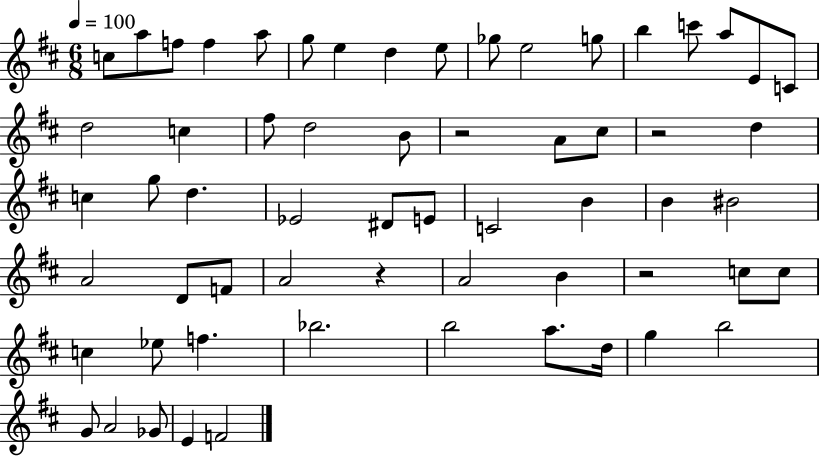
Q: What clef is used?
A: treble